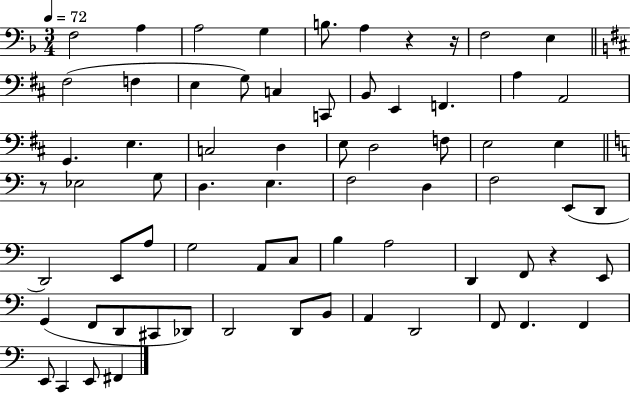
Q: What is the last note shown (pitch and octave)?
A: F#2